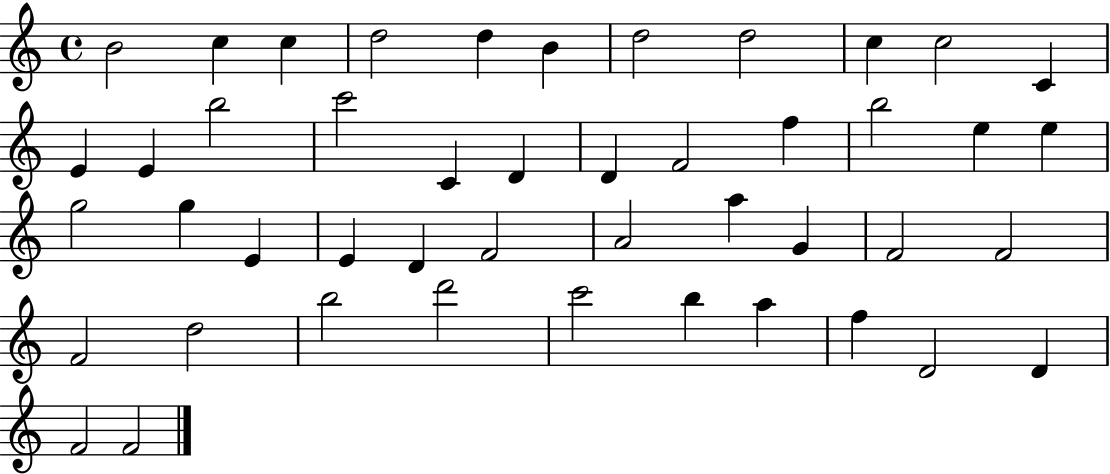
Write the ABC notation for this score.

X:1
T:
M:C
L:1/8
K:C
B4 c2 c2 | d4 d2 B2 | d4 d4 | c2 c4 C2 |
E2 E2 b4 | c'4 C2 D2 | D2 F4 f2 | b4 e2 e2 |
g4 g2 E2 | E2 D2 F4 | A4 a2 G2 | F4 F4 |
F4 d4 | b4 d'4 | c'4 b2 a2 | f2 D4 D2 |
F4 F4 |]